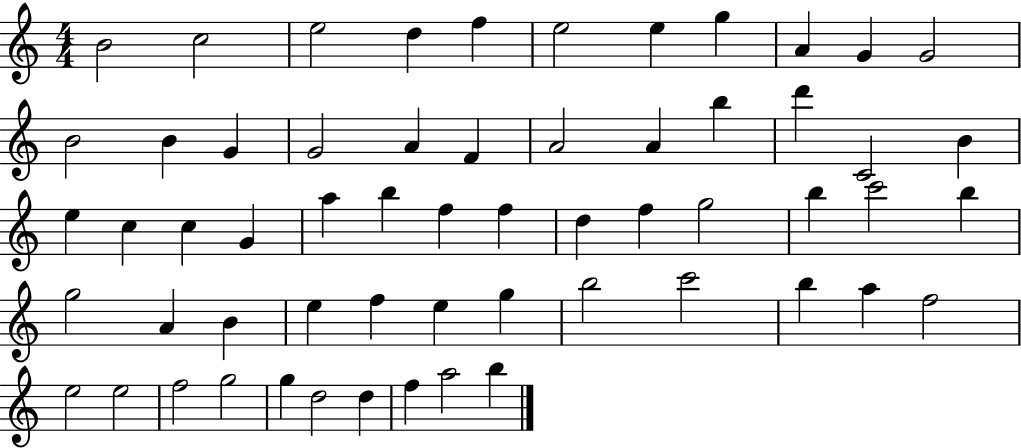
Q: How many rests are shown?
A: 0